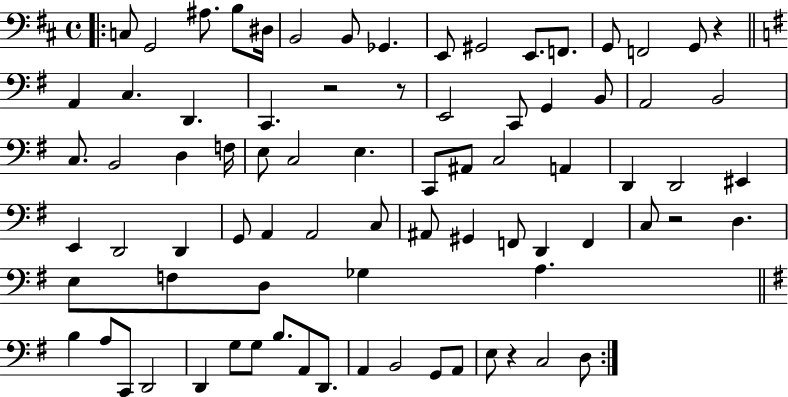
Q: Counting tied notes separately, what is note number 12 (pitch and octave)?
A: F2